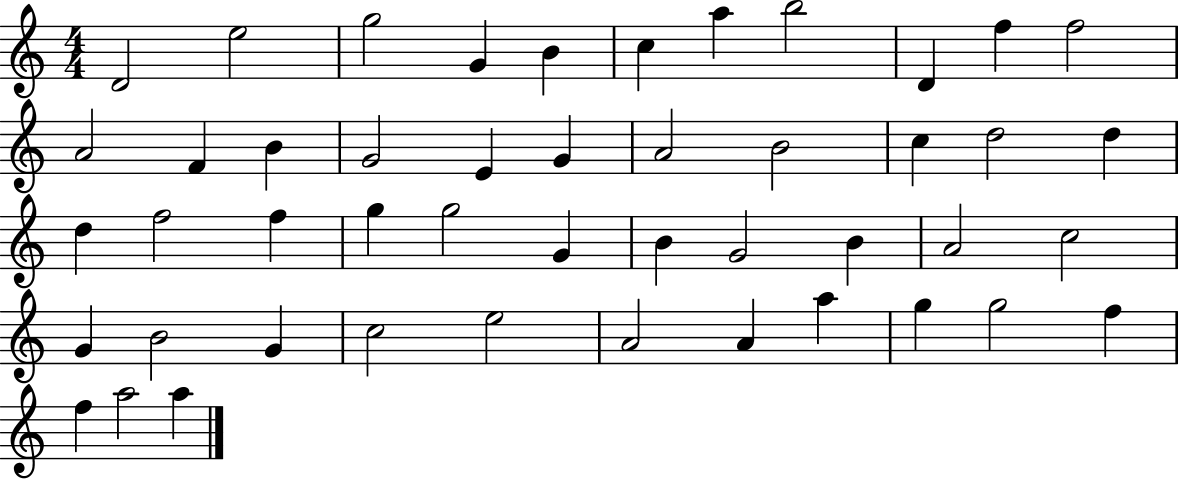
{
  \clef treble
  \numericTimeSignature
  \time 4/4
  \key c \major
  d'2 e''2 | g''2 g'4 b'4 | c''4 a''4 b''2 | d'4 f''4 f''2 | \break a'2 f'4 b'4 | g'2 e'4 g'4 | a'2 b'2 | c''4 d''2 d''4 | \break d''4 f''2 f''4 | g''4 g''2 g'4 | b'4 g'2 b'4 | a'2 c''2 | \break g'4 b'2 g'4 | c''2 e''2 | a'2 a'4 a''4 | g''4 g''2 f''4 | \break f''4 a''2 a''4 | \bar "|."
}